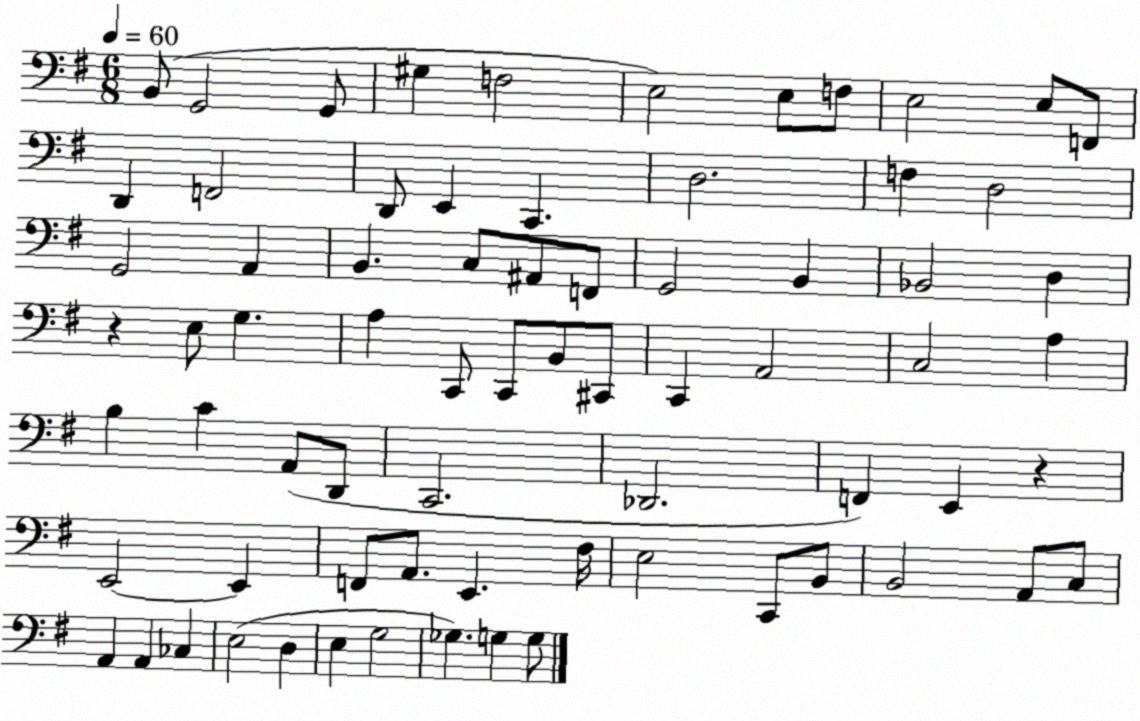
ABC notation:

X:1
T:
M:6/8
L:1/8
Q:1/4=60
K:G clef=bass
(B,, G,,4 G,, | ^G,2 =F,4 | E,4) E, =F, | E,4 E, =F,, |
D,,2 =F,,4 | D,, E,,2 C,,3 | D,6 | =F,2 D,4 |
G,,4 A,,2 | B,,3 C, ^A,, =F,, | G,,4 B,,2 | _B,,4 D,2 |
z2 E, G,3 | A,2 C,, C,, B,, ^C,, | C,,2 A,,4 | C,4 A,2 |
B,2 C2 (A,, D,, | C,,6 | _D,,6 | =F,,2) E,,2 z2 |
E,,4- E,,2 | =F,, A,,3/2 E,,3 ^F,/2 | E,4 C,, B,, | B,,4 A,, C, |
A,,2 A,,2 _C,2 | (E,4 D,2 | E,2 G,4 | _G,3) =G,2 =G, |]